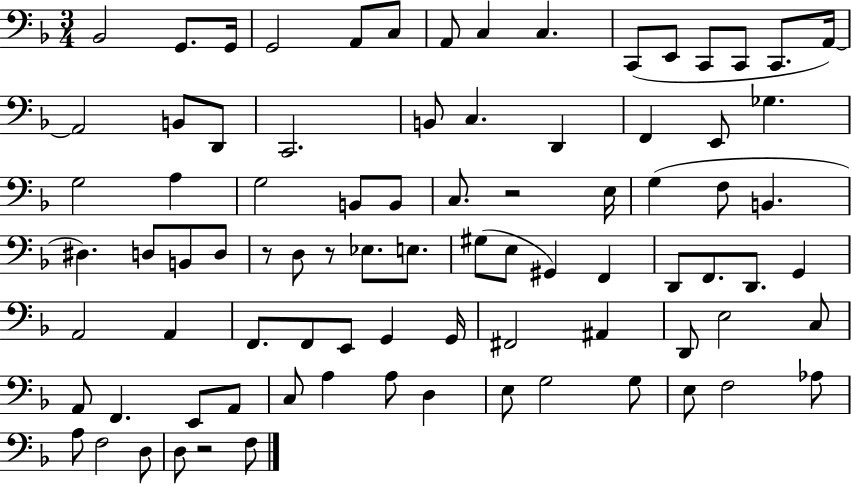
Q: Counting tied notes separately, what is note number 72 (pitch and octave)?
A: G3